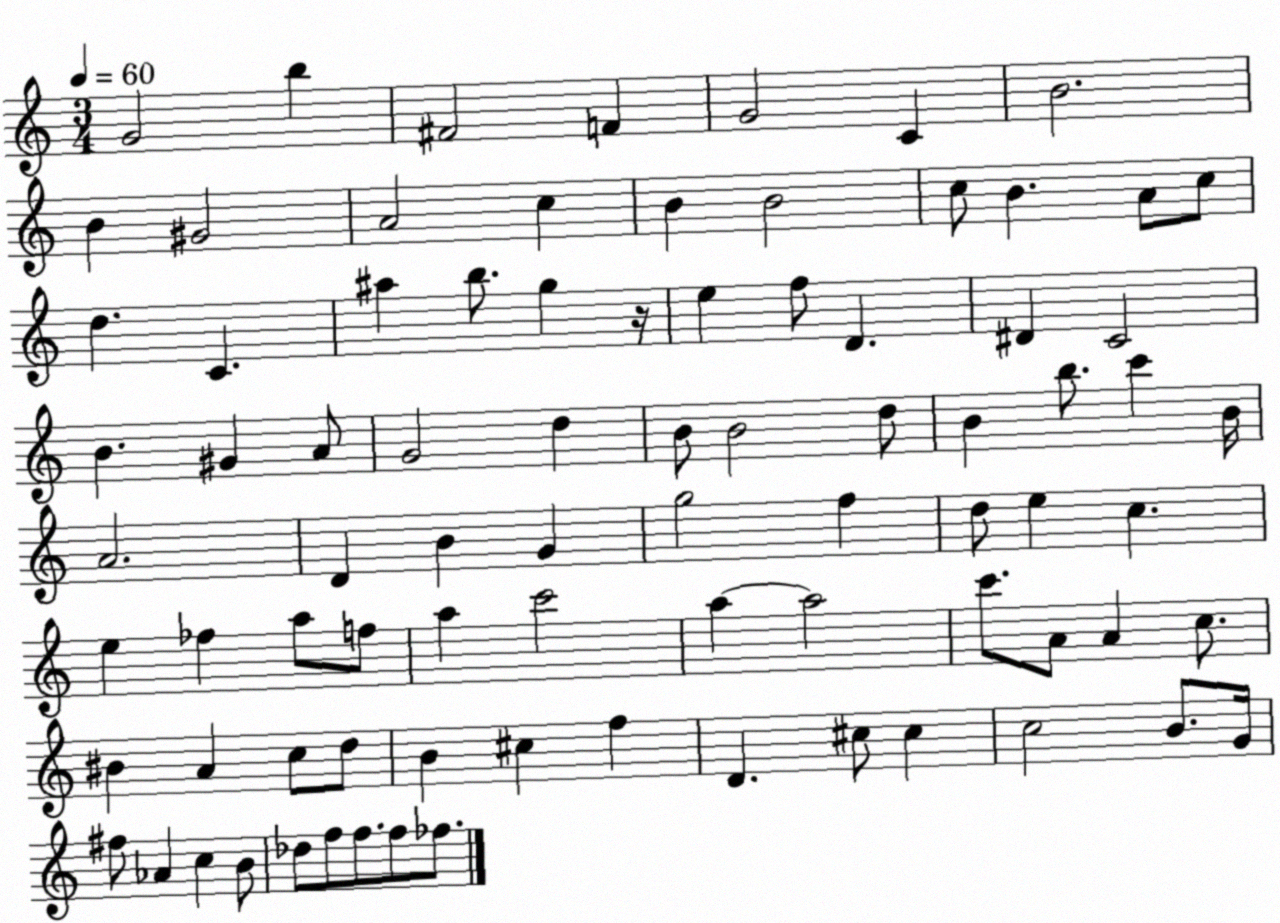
X:1
T:
M:3/4
L:1/8
Q:1/4=60
K:C
G4 b2 | ^F4 =F2 | G4 C2 | B6 |
B2 ^G4 | A4 c2 | B2 B4 | c B3 A c |
d3 C3 | ^a2 b3/2 g2 z/2 | e2 f D3 | ^D2 C4 |
B3 ^G2 A | G4 d2 | B B4 d | B2 b3/2 c'2 B/2 |
A6 | D2 B2 G2 | g4 f2 | d e2 c3 |
e2 _f2 a =f | a2 c'4 | a2- a4 | c'3/2 A A2 c3/2 |
^B2 A2 c d | B2 ^c2 f2 | D3 ^c ^c2 | c4 B3/2 G/2 |
^f _A2 c2 B | _d f f3/2 f _f3/2 |]